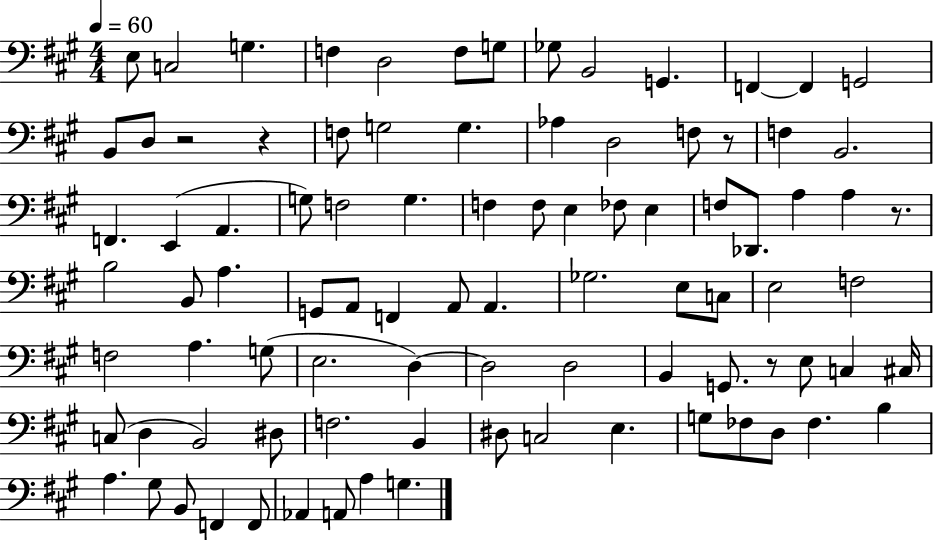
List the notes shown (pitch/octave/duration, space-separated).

E3/e C3/h G3/q. F3/q D3/h F3/e G3/e Gb3/e B2/h G2/q. F2/q F2/q G2/h B2/e D3/e R/h R/q F3/e G3/h G3/q. Ab3/q D3/h F3/e R/e F3/q B2/h. F2/q. E2/q A2/q. G3/e F3/h G3/q. F3/q F3/e E3/q Fb3/e E3/q F3/e Db2/e. A3/q A3/q R/e. B3/h B2/e A3/q. G2/e A2/e F2/q A2/e A2/q. Gb3/h. E3/e C3/e E3/h F3/h F3/h A3/q. G3/e E3/h. D3/q D3/h D3/h B2/q G2/e. R/e E3/e C3/q C#3/s C3/e D3/q B2/h D#3/e F3/h. B2/q D#3/e C3/h E3/q. G3/e Fb3/e D3/e Fb3/q. B3/q A3/q. G#3/e B2/e F2/q F2/e Ab2/q A2/e A3/q G3/q.